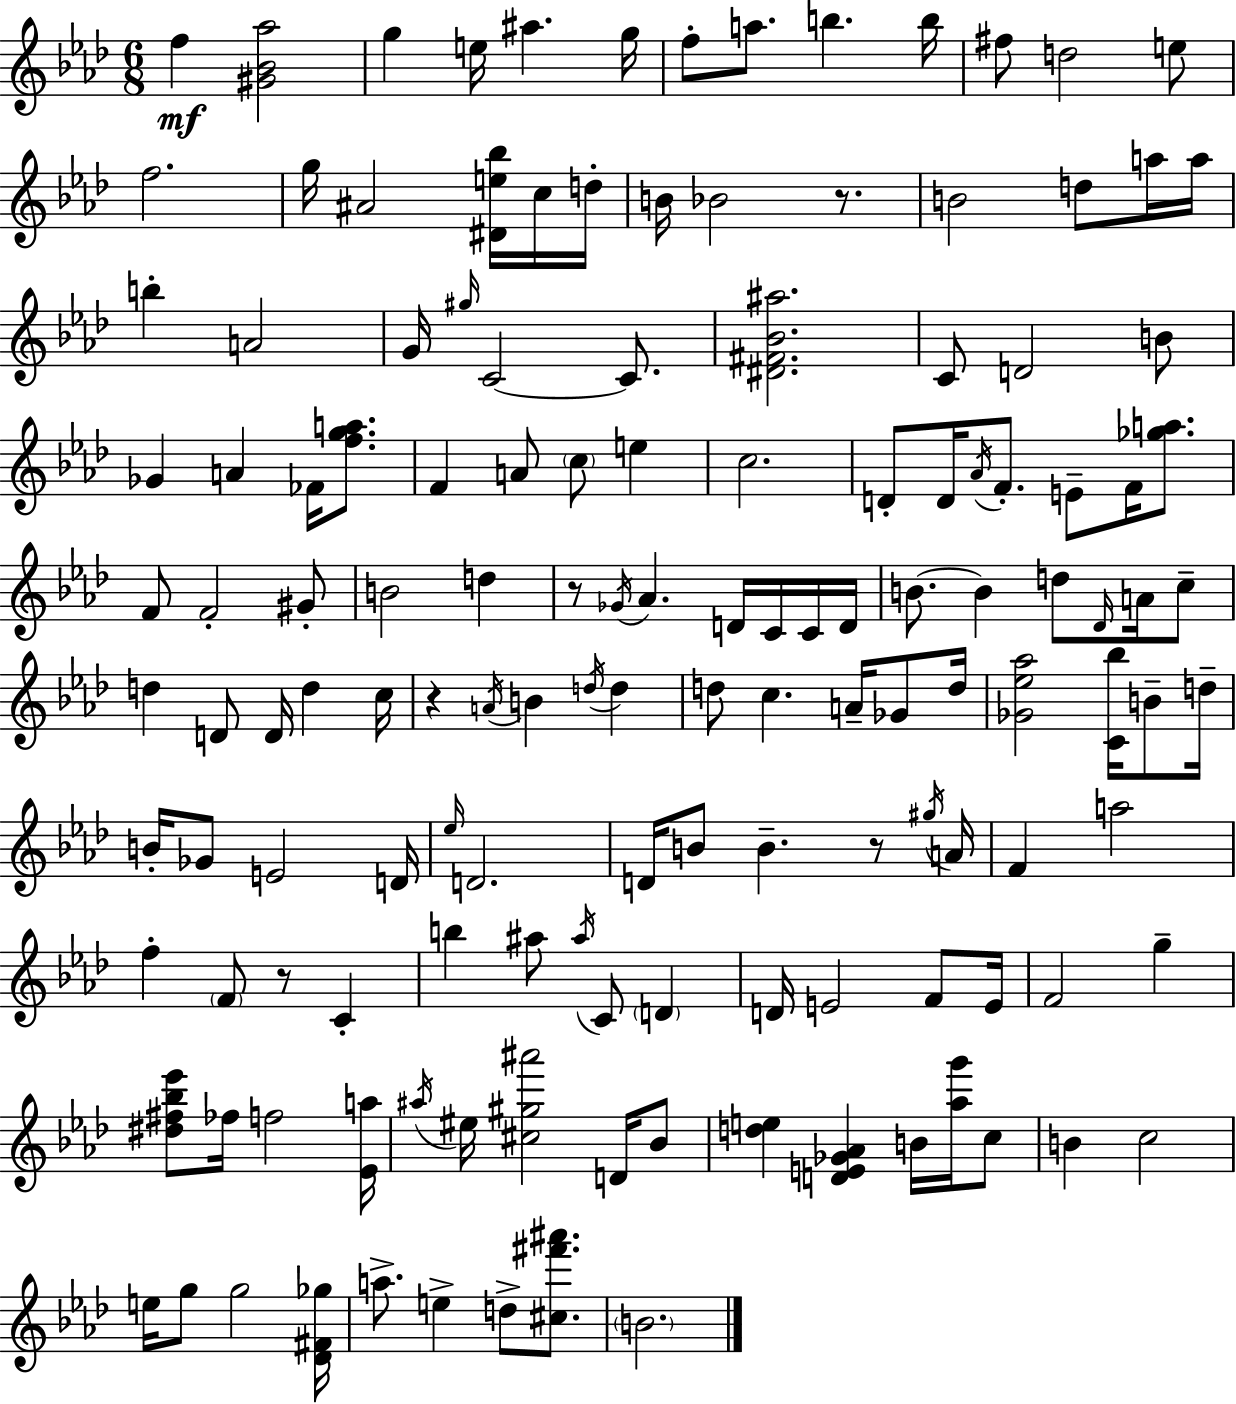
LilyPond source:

{
  \clef treble
  \numericTimeSignature
  \time 6/8
  \key f \minor
  f''4\mf <gis' bes' aes''>2 | g''4 e''16 ais''4. g''16 | f''8-. a''8. b''4. b''16 | fis''8 d''2 e''8 | \break f''2. | g''16 ais'2 <dis' e'' bes''>16 c''16 d''16-. | b'16 bes'2 r8. | b'2 d''8 a''16 a''16 | \break b''4-. a'2 | g'16 \grace { gis''16 } c'2~ c'8. | <dis' fis' bes' ais''>2. | c'8 d'2 b'8 | \break ges'4 a'4 fes'16 <f'' g'' a''>8. | f'4 a'8 \parenthesize c''8 e''4 | c''2. | d'8-. d'16 \acciaccatura { aes'16 } f'8.-. e'8-- f'16 <ges'' a''>8. | \break f'8 f'2-. gis'8-. | b'2 d''4 | r8 \acciaccatura { ges'16 } aes'4. d'16 c'16 c'16 d'16 | b'8.~ b'4 d''8 \grace { des'16 } a'16 c''8-- | \break d''4 d'8 d'16 d''4 c''16 | r4 \acciaccatura { a'16 } b'4 \acciaccatura { d''16 } d''4 | d''8 c''4. a'16-- ges'8 d''16 | <ges' ees'' aes''>2 <c' bes''>16 b'8-- d''16-- | \break b'16-. ges'8 e'2 d'16 | \grace { ees''16 } d'2. | d'16 b'8 b'4.-- r8 \acciaccatura { gis''16 } a'16 | f'4 a''2 | \break f''4-. \parenthesize f'8 r8 c'4-. | b''4 ais''8 \acciaccatura { ais''16 } c'8 \parenthesize d'4 | d'16 e'2 f'8 e'16 | f'2 g''4-- | \break <dis'' fis'' bes'' ees'''>8 fes''16 f''2 <ees' a''>16 | \acciaccatura { ais''16 } eis''16 <cis'' gis'' ais'''>2 d'16 bes'8 | <d'' e''>4 <d' e' ges' aes'>4 b'16 <aes'' g'''>16 c''8 | b'4 c''2 | \break e''16 g''8 g''2 <des' fis' ges''>16 | a''8.-> e''4-> d''8-> <cis'' fis''' ais'''>8. | \parenthesize b'2. | \bar "|."
}